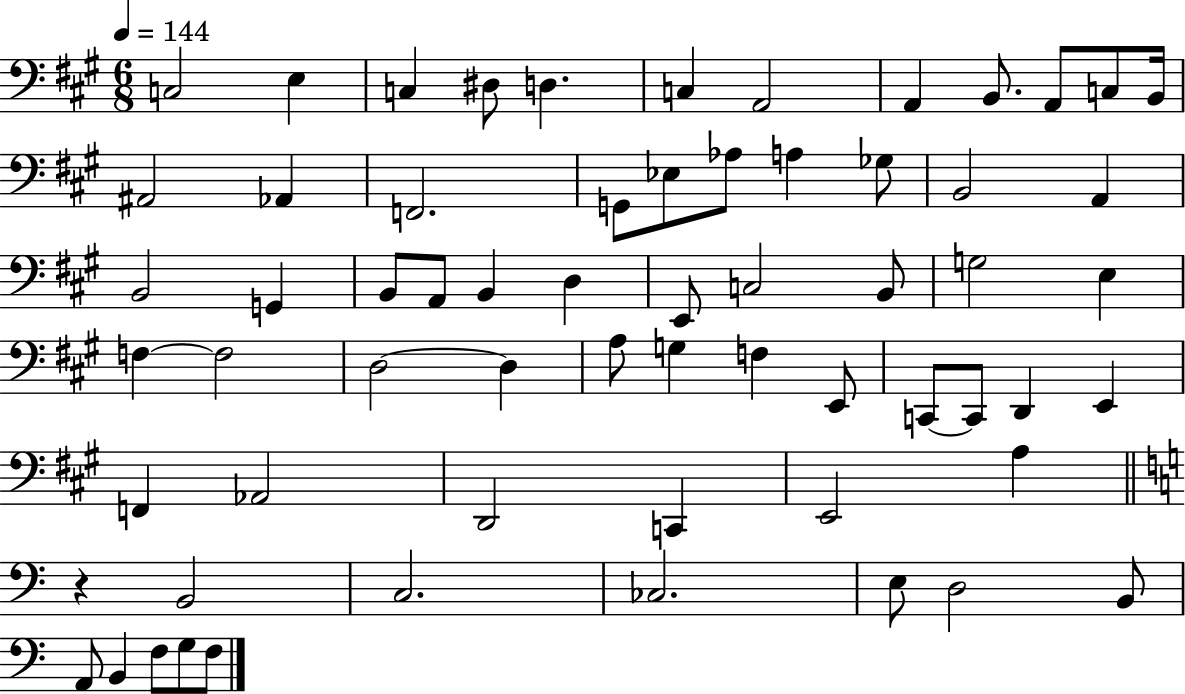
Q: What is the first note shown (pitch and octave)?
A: C3